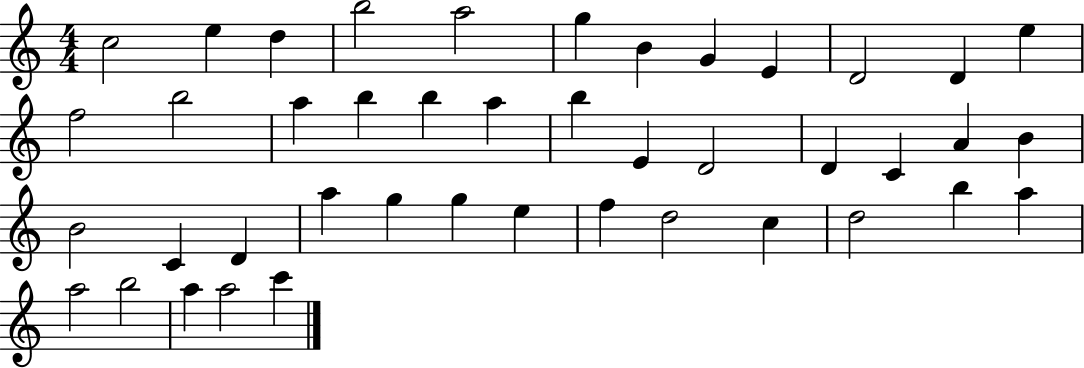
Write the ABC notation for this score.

X:1
T:
M:4/4
L:1/8
K:C
c4 e2 d2 | b4 a4 | g2 B2 G2 E2 | D4 D2 e2 |
f4 b4 | a2 b2 b2 a2 | b2 E2 D4 | D2 C2 A2 B2 |
B4 C2 D2 | a2 g2 g2 e2 | f2 d4 c2 | d4 b2 a2 |
a4 b4 | a2 a4 c'2 |]